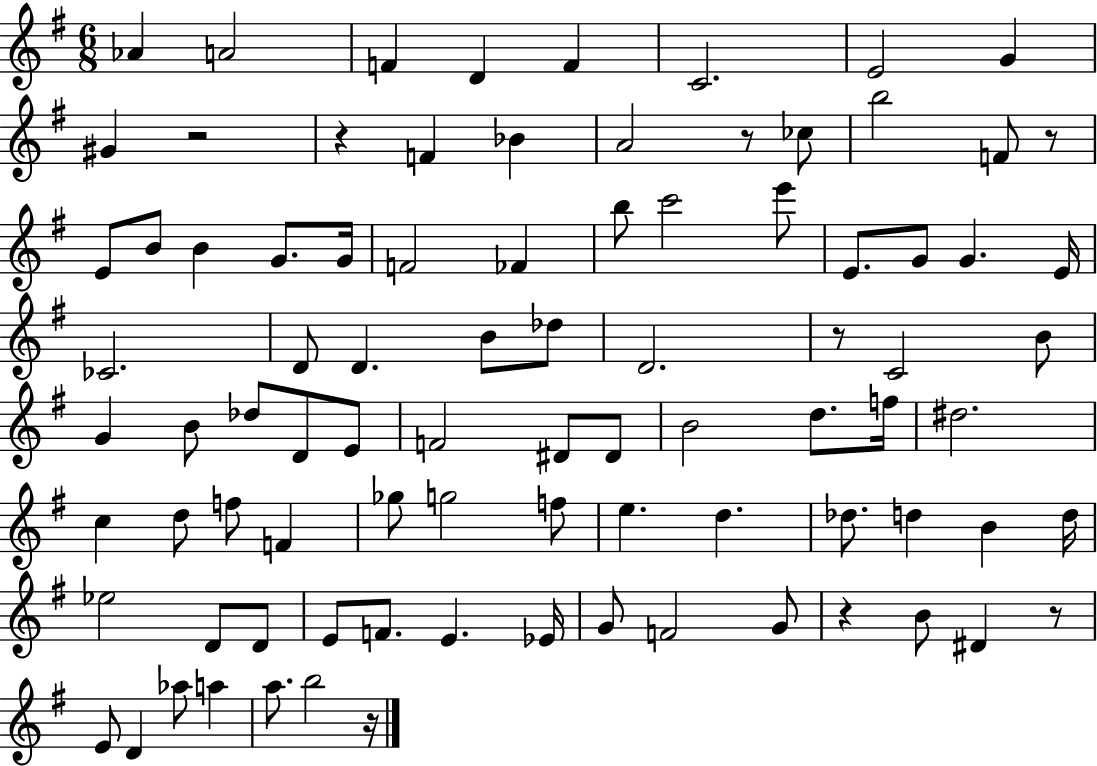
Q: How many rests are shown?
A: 8